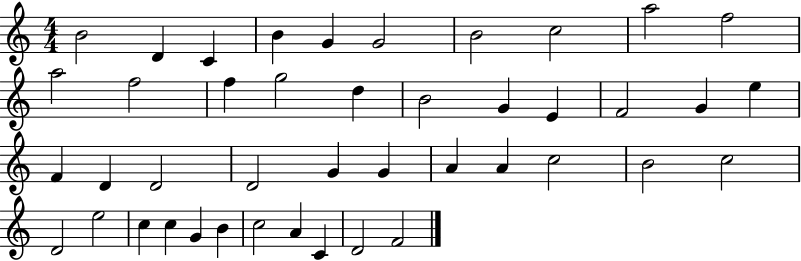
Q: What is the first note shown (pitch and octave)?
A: B4